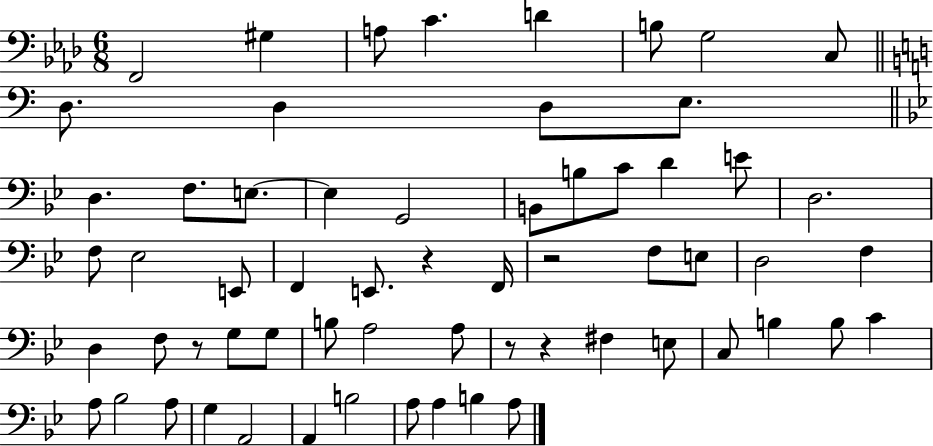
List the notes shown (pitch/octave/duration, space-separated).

F2/h G#3/q A3/e C4/q. D4/q B3/e G3/h C3/e D3/e. D3/q D3/e E3/e. D3/q. F3/e. E3/e. E3/q G2/h B2/e B3/e C4/e D4/q E4/e D3/h. F3/e Eb3/h E2/e F2/q E2/e. R/q F2/s R/h F3/e E3/e D3/h F3/q D3/q F3/e R/e G3/e G3/e B3/e A3/h A3/e R/e R/q F#3/q E3/e C3/e B3/q B3/e C4/q A3/e Bb3/h A3/e G3/q A2/h A2/q B3/h A3/e A3/q B3/q A3/e